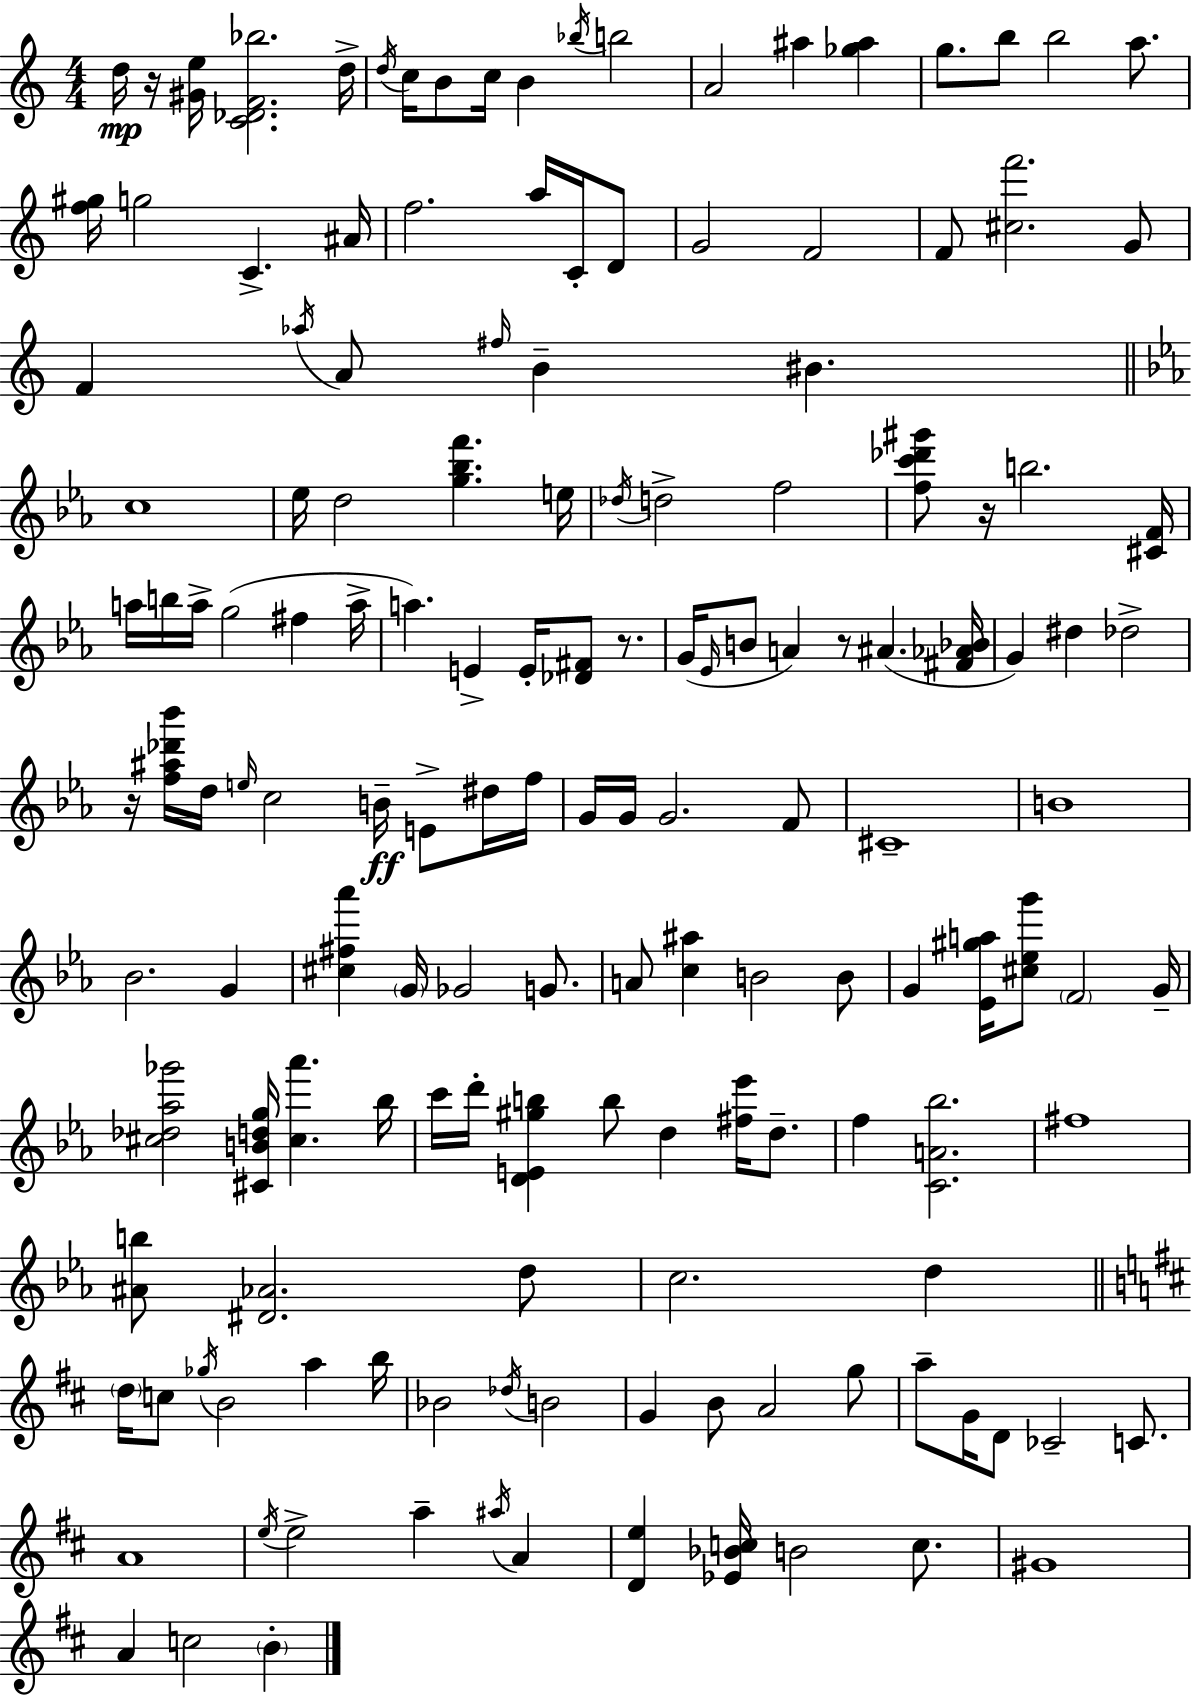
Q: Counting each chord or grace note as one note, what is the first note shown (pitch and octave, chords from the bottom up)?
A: D5